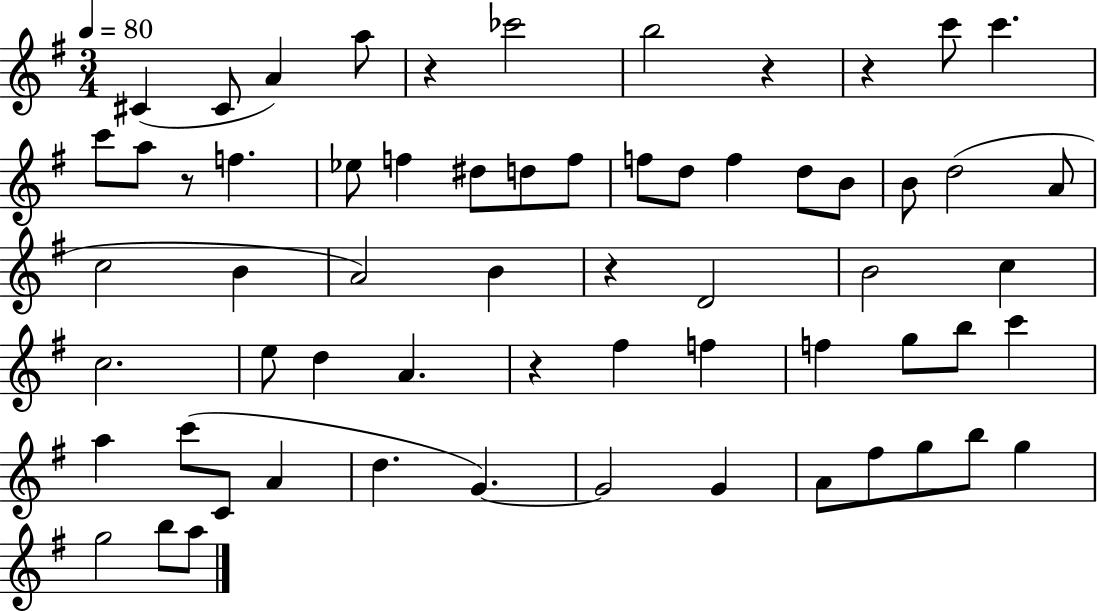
{
  \clef treble
  \numericTimeSignature
  \time 3/4
  \key g \major
  \tempo 4 = 80
  cis'4( cis'8 a'4) a''8 | r4 ces'''2 | b''2 r4 | r4 c'''8 c'''4. | \break c'''8 a''8 r8 f''4. | ees''8 f''4 dis''8 d''8 f''8 | f''8 d''8 f''4 d''8 b'8 | b'8 d''2( a'8 | \break c''2 b'4 | a'2) b'4 | r4 d'2 | b'2 c''4 | \break c''2. | e''8 d''4 a'4. | r4 fis''4 f''4 | f''4 g''8 b''8 c'''4 | \break a''4 c'''8( c'8 a'4 | d''4. g'4.~) | g'2 g'4 | a'8 fis''8 g''8 b''8 g''4 | \break g''2 b''8 a''8 | \bar "|."
}